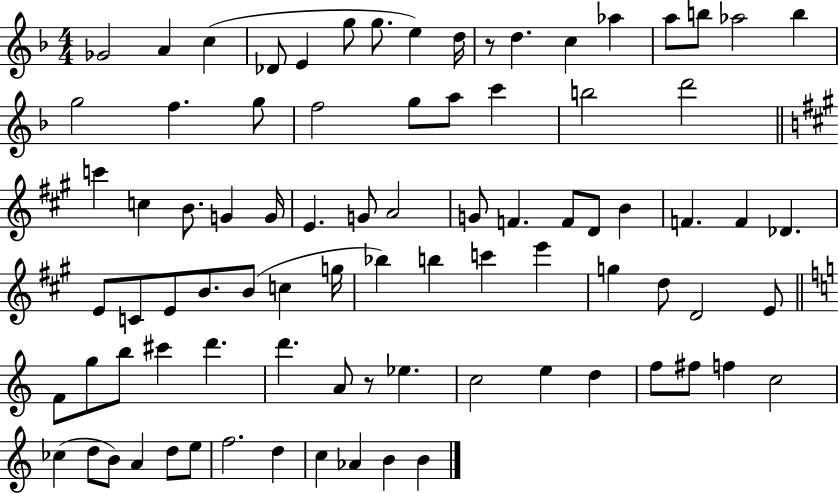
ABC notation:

X:1
T:
M:4/4
L:1/8
K:F
_G4 A2 (c2 | _D E2 g g3/2 e2) =d/2 | z d3 c2 _a2 | a =b _a4 =b2 |
g4 f3 g | f4 g a c'2 | =b4 d'4 ||
K:A
=c'2 =c2 B3/2 =G2 =G/2 | E3 =G A4 | =G =F3 =F D B2 | =F3 =F2 _D3 |
E =C E B3/2 (B =c2 =g/2 | _b2) =b2 =c'2 e'2 | =g2 d D4 E ||
K:C
F g b ^c'2 d'3 | d'3 A z _e3 | c4 e2 d2 | f ^f =f2 c4 |
(_c2 d B) A2 d e | f6 d2 | c2 _A2 B2 B2 |]